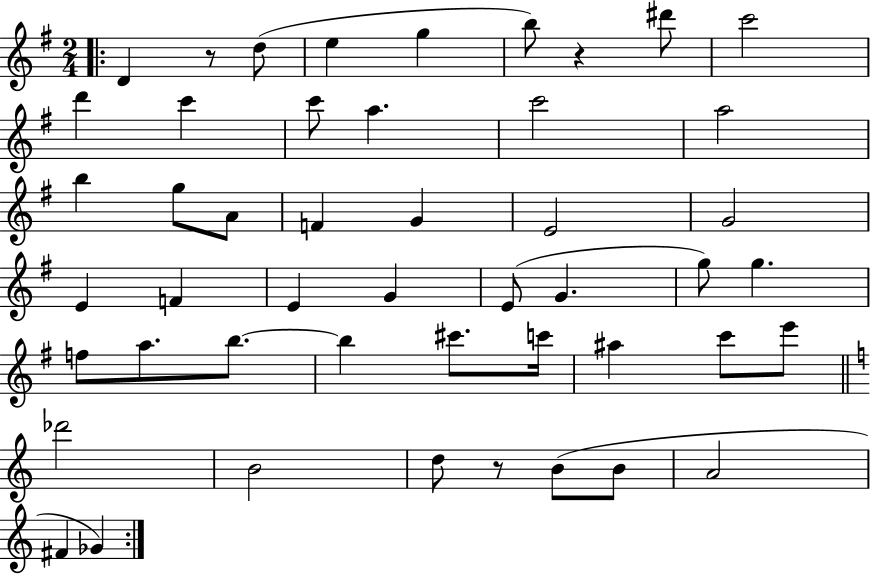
{
  \clef treble
  \numericTimeSignature
  \time 2/4
  \key g \major
  \repeat volta 2 { \bar ".|:" d'4 r8 d''8( | e''4 g''4 | b''8) r4 dis'''8 | c'''2 | \break d'''4 c'''4 | c'''8 a''4. | c'''2 | a''2 | \break b''4 g''8 a'8 | f'4 g'4 | e'2 | g'2 | \break e'4 f'4 | e'4 g'4 | e'8( g'4. | g''8) g''4. | \break f''8 a''8. b''8.~ | b''4 cis'''8. c'''16 | ais''4 c'''8 e'''8 | \bar "||" \break \key a \minor des'''2 | b'2 | d''8 r8 b'8( b'8 | a'2 | \break fis'4 ges'4) | }
}